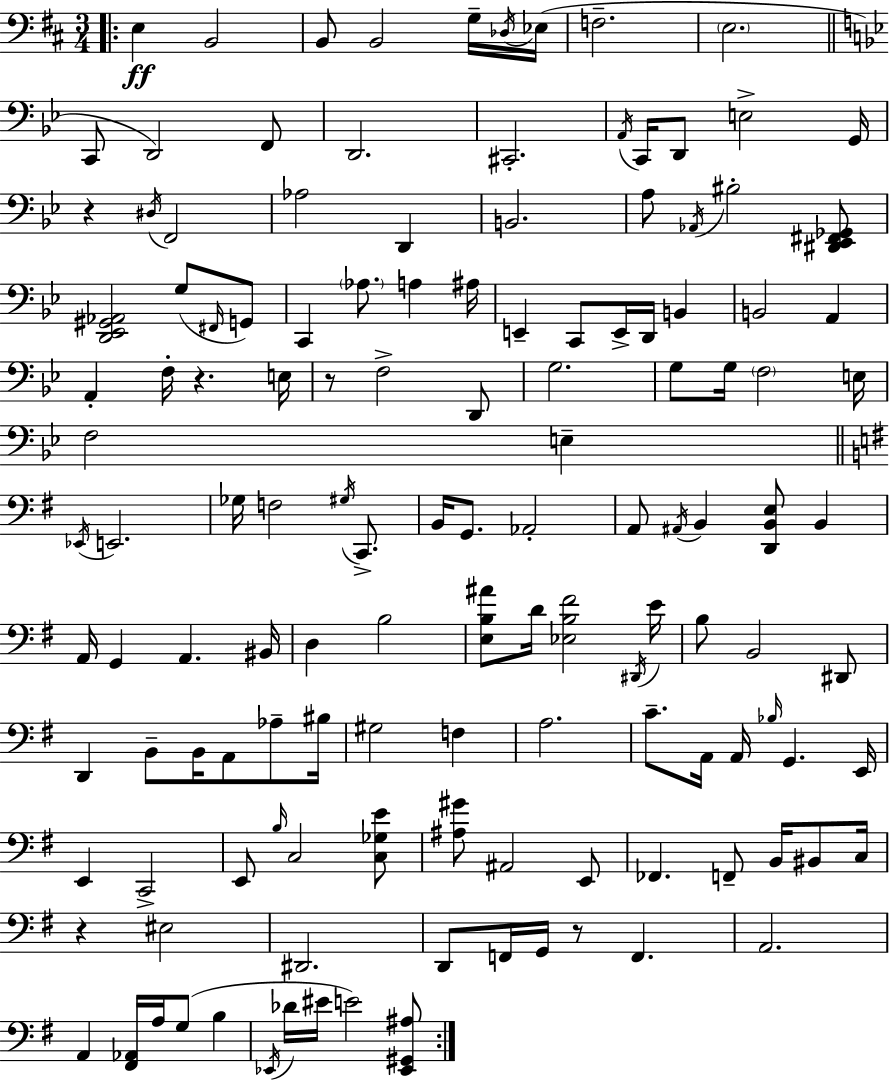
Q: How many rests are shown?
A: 5